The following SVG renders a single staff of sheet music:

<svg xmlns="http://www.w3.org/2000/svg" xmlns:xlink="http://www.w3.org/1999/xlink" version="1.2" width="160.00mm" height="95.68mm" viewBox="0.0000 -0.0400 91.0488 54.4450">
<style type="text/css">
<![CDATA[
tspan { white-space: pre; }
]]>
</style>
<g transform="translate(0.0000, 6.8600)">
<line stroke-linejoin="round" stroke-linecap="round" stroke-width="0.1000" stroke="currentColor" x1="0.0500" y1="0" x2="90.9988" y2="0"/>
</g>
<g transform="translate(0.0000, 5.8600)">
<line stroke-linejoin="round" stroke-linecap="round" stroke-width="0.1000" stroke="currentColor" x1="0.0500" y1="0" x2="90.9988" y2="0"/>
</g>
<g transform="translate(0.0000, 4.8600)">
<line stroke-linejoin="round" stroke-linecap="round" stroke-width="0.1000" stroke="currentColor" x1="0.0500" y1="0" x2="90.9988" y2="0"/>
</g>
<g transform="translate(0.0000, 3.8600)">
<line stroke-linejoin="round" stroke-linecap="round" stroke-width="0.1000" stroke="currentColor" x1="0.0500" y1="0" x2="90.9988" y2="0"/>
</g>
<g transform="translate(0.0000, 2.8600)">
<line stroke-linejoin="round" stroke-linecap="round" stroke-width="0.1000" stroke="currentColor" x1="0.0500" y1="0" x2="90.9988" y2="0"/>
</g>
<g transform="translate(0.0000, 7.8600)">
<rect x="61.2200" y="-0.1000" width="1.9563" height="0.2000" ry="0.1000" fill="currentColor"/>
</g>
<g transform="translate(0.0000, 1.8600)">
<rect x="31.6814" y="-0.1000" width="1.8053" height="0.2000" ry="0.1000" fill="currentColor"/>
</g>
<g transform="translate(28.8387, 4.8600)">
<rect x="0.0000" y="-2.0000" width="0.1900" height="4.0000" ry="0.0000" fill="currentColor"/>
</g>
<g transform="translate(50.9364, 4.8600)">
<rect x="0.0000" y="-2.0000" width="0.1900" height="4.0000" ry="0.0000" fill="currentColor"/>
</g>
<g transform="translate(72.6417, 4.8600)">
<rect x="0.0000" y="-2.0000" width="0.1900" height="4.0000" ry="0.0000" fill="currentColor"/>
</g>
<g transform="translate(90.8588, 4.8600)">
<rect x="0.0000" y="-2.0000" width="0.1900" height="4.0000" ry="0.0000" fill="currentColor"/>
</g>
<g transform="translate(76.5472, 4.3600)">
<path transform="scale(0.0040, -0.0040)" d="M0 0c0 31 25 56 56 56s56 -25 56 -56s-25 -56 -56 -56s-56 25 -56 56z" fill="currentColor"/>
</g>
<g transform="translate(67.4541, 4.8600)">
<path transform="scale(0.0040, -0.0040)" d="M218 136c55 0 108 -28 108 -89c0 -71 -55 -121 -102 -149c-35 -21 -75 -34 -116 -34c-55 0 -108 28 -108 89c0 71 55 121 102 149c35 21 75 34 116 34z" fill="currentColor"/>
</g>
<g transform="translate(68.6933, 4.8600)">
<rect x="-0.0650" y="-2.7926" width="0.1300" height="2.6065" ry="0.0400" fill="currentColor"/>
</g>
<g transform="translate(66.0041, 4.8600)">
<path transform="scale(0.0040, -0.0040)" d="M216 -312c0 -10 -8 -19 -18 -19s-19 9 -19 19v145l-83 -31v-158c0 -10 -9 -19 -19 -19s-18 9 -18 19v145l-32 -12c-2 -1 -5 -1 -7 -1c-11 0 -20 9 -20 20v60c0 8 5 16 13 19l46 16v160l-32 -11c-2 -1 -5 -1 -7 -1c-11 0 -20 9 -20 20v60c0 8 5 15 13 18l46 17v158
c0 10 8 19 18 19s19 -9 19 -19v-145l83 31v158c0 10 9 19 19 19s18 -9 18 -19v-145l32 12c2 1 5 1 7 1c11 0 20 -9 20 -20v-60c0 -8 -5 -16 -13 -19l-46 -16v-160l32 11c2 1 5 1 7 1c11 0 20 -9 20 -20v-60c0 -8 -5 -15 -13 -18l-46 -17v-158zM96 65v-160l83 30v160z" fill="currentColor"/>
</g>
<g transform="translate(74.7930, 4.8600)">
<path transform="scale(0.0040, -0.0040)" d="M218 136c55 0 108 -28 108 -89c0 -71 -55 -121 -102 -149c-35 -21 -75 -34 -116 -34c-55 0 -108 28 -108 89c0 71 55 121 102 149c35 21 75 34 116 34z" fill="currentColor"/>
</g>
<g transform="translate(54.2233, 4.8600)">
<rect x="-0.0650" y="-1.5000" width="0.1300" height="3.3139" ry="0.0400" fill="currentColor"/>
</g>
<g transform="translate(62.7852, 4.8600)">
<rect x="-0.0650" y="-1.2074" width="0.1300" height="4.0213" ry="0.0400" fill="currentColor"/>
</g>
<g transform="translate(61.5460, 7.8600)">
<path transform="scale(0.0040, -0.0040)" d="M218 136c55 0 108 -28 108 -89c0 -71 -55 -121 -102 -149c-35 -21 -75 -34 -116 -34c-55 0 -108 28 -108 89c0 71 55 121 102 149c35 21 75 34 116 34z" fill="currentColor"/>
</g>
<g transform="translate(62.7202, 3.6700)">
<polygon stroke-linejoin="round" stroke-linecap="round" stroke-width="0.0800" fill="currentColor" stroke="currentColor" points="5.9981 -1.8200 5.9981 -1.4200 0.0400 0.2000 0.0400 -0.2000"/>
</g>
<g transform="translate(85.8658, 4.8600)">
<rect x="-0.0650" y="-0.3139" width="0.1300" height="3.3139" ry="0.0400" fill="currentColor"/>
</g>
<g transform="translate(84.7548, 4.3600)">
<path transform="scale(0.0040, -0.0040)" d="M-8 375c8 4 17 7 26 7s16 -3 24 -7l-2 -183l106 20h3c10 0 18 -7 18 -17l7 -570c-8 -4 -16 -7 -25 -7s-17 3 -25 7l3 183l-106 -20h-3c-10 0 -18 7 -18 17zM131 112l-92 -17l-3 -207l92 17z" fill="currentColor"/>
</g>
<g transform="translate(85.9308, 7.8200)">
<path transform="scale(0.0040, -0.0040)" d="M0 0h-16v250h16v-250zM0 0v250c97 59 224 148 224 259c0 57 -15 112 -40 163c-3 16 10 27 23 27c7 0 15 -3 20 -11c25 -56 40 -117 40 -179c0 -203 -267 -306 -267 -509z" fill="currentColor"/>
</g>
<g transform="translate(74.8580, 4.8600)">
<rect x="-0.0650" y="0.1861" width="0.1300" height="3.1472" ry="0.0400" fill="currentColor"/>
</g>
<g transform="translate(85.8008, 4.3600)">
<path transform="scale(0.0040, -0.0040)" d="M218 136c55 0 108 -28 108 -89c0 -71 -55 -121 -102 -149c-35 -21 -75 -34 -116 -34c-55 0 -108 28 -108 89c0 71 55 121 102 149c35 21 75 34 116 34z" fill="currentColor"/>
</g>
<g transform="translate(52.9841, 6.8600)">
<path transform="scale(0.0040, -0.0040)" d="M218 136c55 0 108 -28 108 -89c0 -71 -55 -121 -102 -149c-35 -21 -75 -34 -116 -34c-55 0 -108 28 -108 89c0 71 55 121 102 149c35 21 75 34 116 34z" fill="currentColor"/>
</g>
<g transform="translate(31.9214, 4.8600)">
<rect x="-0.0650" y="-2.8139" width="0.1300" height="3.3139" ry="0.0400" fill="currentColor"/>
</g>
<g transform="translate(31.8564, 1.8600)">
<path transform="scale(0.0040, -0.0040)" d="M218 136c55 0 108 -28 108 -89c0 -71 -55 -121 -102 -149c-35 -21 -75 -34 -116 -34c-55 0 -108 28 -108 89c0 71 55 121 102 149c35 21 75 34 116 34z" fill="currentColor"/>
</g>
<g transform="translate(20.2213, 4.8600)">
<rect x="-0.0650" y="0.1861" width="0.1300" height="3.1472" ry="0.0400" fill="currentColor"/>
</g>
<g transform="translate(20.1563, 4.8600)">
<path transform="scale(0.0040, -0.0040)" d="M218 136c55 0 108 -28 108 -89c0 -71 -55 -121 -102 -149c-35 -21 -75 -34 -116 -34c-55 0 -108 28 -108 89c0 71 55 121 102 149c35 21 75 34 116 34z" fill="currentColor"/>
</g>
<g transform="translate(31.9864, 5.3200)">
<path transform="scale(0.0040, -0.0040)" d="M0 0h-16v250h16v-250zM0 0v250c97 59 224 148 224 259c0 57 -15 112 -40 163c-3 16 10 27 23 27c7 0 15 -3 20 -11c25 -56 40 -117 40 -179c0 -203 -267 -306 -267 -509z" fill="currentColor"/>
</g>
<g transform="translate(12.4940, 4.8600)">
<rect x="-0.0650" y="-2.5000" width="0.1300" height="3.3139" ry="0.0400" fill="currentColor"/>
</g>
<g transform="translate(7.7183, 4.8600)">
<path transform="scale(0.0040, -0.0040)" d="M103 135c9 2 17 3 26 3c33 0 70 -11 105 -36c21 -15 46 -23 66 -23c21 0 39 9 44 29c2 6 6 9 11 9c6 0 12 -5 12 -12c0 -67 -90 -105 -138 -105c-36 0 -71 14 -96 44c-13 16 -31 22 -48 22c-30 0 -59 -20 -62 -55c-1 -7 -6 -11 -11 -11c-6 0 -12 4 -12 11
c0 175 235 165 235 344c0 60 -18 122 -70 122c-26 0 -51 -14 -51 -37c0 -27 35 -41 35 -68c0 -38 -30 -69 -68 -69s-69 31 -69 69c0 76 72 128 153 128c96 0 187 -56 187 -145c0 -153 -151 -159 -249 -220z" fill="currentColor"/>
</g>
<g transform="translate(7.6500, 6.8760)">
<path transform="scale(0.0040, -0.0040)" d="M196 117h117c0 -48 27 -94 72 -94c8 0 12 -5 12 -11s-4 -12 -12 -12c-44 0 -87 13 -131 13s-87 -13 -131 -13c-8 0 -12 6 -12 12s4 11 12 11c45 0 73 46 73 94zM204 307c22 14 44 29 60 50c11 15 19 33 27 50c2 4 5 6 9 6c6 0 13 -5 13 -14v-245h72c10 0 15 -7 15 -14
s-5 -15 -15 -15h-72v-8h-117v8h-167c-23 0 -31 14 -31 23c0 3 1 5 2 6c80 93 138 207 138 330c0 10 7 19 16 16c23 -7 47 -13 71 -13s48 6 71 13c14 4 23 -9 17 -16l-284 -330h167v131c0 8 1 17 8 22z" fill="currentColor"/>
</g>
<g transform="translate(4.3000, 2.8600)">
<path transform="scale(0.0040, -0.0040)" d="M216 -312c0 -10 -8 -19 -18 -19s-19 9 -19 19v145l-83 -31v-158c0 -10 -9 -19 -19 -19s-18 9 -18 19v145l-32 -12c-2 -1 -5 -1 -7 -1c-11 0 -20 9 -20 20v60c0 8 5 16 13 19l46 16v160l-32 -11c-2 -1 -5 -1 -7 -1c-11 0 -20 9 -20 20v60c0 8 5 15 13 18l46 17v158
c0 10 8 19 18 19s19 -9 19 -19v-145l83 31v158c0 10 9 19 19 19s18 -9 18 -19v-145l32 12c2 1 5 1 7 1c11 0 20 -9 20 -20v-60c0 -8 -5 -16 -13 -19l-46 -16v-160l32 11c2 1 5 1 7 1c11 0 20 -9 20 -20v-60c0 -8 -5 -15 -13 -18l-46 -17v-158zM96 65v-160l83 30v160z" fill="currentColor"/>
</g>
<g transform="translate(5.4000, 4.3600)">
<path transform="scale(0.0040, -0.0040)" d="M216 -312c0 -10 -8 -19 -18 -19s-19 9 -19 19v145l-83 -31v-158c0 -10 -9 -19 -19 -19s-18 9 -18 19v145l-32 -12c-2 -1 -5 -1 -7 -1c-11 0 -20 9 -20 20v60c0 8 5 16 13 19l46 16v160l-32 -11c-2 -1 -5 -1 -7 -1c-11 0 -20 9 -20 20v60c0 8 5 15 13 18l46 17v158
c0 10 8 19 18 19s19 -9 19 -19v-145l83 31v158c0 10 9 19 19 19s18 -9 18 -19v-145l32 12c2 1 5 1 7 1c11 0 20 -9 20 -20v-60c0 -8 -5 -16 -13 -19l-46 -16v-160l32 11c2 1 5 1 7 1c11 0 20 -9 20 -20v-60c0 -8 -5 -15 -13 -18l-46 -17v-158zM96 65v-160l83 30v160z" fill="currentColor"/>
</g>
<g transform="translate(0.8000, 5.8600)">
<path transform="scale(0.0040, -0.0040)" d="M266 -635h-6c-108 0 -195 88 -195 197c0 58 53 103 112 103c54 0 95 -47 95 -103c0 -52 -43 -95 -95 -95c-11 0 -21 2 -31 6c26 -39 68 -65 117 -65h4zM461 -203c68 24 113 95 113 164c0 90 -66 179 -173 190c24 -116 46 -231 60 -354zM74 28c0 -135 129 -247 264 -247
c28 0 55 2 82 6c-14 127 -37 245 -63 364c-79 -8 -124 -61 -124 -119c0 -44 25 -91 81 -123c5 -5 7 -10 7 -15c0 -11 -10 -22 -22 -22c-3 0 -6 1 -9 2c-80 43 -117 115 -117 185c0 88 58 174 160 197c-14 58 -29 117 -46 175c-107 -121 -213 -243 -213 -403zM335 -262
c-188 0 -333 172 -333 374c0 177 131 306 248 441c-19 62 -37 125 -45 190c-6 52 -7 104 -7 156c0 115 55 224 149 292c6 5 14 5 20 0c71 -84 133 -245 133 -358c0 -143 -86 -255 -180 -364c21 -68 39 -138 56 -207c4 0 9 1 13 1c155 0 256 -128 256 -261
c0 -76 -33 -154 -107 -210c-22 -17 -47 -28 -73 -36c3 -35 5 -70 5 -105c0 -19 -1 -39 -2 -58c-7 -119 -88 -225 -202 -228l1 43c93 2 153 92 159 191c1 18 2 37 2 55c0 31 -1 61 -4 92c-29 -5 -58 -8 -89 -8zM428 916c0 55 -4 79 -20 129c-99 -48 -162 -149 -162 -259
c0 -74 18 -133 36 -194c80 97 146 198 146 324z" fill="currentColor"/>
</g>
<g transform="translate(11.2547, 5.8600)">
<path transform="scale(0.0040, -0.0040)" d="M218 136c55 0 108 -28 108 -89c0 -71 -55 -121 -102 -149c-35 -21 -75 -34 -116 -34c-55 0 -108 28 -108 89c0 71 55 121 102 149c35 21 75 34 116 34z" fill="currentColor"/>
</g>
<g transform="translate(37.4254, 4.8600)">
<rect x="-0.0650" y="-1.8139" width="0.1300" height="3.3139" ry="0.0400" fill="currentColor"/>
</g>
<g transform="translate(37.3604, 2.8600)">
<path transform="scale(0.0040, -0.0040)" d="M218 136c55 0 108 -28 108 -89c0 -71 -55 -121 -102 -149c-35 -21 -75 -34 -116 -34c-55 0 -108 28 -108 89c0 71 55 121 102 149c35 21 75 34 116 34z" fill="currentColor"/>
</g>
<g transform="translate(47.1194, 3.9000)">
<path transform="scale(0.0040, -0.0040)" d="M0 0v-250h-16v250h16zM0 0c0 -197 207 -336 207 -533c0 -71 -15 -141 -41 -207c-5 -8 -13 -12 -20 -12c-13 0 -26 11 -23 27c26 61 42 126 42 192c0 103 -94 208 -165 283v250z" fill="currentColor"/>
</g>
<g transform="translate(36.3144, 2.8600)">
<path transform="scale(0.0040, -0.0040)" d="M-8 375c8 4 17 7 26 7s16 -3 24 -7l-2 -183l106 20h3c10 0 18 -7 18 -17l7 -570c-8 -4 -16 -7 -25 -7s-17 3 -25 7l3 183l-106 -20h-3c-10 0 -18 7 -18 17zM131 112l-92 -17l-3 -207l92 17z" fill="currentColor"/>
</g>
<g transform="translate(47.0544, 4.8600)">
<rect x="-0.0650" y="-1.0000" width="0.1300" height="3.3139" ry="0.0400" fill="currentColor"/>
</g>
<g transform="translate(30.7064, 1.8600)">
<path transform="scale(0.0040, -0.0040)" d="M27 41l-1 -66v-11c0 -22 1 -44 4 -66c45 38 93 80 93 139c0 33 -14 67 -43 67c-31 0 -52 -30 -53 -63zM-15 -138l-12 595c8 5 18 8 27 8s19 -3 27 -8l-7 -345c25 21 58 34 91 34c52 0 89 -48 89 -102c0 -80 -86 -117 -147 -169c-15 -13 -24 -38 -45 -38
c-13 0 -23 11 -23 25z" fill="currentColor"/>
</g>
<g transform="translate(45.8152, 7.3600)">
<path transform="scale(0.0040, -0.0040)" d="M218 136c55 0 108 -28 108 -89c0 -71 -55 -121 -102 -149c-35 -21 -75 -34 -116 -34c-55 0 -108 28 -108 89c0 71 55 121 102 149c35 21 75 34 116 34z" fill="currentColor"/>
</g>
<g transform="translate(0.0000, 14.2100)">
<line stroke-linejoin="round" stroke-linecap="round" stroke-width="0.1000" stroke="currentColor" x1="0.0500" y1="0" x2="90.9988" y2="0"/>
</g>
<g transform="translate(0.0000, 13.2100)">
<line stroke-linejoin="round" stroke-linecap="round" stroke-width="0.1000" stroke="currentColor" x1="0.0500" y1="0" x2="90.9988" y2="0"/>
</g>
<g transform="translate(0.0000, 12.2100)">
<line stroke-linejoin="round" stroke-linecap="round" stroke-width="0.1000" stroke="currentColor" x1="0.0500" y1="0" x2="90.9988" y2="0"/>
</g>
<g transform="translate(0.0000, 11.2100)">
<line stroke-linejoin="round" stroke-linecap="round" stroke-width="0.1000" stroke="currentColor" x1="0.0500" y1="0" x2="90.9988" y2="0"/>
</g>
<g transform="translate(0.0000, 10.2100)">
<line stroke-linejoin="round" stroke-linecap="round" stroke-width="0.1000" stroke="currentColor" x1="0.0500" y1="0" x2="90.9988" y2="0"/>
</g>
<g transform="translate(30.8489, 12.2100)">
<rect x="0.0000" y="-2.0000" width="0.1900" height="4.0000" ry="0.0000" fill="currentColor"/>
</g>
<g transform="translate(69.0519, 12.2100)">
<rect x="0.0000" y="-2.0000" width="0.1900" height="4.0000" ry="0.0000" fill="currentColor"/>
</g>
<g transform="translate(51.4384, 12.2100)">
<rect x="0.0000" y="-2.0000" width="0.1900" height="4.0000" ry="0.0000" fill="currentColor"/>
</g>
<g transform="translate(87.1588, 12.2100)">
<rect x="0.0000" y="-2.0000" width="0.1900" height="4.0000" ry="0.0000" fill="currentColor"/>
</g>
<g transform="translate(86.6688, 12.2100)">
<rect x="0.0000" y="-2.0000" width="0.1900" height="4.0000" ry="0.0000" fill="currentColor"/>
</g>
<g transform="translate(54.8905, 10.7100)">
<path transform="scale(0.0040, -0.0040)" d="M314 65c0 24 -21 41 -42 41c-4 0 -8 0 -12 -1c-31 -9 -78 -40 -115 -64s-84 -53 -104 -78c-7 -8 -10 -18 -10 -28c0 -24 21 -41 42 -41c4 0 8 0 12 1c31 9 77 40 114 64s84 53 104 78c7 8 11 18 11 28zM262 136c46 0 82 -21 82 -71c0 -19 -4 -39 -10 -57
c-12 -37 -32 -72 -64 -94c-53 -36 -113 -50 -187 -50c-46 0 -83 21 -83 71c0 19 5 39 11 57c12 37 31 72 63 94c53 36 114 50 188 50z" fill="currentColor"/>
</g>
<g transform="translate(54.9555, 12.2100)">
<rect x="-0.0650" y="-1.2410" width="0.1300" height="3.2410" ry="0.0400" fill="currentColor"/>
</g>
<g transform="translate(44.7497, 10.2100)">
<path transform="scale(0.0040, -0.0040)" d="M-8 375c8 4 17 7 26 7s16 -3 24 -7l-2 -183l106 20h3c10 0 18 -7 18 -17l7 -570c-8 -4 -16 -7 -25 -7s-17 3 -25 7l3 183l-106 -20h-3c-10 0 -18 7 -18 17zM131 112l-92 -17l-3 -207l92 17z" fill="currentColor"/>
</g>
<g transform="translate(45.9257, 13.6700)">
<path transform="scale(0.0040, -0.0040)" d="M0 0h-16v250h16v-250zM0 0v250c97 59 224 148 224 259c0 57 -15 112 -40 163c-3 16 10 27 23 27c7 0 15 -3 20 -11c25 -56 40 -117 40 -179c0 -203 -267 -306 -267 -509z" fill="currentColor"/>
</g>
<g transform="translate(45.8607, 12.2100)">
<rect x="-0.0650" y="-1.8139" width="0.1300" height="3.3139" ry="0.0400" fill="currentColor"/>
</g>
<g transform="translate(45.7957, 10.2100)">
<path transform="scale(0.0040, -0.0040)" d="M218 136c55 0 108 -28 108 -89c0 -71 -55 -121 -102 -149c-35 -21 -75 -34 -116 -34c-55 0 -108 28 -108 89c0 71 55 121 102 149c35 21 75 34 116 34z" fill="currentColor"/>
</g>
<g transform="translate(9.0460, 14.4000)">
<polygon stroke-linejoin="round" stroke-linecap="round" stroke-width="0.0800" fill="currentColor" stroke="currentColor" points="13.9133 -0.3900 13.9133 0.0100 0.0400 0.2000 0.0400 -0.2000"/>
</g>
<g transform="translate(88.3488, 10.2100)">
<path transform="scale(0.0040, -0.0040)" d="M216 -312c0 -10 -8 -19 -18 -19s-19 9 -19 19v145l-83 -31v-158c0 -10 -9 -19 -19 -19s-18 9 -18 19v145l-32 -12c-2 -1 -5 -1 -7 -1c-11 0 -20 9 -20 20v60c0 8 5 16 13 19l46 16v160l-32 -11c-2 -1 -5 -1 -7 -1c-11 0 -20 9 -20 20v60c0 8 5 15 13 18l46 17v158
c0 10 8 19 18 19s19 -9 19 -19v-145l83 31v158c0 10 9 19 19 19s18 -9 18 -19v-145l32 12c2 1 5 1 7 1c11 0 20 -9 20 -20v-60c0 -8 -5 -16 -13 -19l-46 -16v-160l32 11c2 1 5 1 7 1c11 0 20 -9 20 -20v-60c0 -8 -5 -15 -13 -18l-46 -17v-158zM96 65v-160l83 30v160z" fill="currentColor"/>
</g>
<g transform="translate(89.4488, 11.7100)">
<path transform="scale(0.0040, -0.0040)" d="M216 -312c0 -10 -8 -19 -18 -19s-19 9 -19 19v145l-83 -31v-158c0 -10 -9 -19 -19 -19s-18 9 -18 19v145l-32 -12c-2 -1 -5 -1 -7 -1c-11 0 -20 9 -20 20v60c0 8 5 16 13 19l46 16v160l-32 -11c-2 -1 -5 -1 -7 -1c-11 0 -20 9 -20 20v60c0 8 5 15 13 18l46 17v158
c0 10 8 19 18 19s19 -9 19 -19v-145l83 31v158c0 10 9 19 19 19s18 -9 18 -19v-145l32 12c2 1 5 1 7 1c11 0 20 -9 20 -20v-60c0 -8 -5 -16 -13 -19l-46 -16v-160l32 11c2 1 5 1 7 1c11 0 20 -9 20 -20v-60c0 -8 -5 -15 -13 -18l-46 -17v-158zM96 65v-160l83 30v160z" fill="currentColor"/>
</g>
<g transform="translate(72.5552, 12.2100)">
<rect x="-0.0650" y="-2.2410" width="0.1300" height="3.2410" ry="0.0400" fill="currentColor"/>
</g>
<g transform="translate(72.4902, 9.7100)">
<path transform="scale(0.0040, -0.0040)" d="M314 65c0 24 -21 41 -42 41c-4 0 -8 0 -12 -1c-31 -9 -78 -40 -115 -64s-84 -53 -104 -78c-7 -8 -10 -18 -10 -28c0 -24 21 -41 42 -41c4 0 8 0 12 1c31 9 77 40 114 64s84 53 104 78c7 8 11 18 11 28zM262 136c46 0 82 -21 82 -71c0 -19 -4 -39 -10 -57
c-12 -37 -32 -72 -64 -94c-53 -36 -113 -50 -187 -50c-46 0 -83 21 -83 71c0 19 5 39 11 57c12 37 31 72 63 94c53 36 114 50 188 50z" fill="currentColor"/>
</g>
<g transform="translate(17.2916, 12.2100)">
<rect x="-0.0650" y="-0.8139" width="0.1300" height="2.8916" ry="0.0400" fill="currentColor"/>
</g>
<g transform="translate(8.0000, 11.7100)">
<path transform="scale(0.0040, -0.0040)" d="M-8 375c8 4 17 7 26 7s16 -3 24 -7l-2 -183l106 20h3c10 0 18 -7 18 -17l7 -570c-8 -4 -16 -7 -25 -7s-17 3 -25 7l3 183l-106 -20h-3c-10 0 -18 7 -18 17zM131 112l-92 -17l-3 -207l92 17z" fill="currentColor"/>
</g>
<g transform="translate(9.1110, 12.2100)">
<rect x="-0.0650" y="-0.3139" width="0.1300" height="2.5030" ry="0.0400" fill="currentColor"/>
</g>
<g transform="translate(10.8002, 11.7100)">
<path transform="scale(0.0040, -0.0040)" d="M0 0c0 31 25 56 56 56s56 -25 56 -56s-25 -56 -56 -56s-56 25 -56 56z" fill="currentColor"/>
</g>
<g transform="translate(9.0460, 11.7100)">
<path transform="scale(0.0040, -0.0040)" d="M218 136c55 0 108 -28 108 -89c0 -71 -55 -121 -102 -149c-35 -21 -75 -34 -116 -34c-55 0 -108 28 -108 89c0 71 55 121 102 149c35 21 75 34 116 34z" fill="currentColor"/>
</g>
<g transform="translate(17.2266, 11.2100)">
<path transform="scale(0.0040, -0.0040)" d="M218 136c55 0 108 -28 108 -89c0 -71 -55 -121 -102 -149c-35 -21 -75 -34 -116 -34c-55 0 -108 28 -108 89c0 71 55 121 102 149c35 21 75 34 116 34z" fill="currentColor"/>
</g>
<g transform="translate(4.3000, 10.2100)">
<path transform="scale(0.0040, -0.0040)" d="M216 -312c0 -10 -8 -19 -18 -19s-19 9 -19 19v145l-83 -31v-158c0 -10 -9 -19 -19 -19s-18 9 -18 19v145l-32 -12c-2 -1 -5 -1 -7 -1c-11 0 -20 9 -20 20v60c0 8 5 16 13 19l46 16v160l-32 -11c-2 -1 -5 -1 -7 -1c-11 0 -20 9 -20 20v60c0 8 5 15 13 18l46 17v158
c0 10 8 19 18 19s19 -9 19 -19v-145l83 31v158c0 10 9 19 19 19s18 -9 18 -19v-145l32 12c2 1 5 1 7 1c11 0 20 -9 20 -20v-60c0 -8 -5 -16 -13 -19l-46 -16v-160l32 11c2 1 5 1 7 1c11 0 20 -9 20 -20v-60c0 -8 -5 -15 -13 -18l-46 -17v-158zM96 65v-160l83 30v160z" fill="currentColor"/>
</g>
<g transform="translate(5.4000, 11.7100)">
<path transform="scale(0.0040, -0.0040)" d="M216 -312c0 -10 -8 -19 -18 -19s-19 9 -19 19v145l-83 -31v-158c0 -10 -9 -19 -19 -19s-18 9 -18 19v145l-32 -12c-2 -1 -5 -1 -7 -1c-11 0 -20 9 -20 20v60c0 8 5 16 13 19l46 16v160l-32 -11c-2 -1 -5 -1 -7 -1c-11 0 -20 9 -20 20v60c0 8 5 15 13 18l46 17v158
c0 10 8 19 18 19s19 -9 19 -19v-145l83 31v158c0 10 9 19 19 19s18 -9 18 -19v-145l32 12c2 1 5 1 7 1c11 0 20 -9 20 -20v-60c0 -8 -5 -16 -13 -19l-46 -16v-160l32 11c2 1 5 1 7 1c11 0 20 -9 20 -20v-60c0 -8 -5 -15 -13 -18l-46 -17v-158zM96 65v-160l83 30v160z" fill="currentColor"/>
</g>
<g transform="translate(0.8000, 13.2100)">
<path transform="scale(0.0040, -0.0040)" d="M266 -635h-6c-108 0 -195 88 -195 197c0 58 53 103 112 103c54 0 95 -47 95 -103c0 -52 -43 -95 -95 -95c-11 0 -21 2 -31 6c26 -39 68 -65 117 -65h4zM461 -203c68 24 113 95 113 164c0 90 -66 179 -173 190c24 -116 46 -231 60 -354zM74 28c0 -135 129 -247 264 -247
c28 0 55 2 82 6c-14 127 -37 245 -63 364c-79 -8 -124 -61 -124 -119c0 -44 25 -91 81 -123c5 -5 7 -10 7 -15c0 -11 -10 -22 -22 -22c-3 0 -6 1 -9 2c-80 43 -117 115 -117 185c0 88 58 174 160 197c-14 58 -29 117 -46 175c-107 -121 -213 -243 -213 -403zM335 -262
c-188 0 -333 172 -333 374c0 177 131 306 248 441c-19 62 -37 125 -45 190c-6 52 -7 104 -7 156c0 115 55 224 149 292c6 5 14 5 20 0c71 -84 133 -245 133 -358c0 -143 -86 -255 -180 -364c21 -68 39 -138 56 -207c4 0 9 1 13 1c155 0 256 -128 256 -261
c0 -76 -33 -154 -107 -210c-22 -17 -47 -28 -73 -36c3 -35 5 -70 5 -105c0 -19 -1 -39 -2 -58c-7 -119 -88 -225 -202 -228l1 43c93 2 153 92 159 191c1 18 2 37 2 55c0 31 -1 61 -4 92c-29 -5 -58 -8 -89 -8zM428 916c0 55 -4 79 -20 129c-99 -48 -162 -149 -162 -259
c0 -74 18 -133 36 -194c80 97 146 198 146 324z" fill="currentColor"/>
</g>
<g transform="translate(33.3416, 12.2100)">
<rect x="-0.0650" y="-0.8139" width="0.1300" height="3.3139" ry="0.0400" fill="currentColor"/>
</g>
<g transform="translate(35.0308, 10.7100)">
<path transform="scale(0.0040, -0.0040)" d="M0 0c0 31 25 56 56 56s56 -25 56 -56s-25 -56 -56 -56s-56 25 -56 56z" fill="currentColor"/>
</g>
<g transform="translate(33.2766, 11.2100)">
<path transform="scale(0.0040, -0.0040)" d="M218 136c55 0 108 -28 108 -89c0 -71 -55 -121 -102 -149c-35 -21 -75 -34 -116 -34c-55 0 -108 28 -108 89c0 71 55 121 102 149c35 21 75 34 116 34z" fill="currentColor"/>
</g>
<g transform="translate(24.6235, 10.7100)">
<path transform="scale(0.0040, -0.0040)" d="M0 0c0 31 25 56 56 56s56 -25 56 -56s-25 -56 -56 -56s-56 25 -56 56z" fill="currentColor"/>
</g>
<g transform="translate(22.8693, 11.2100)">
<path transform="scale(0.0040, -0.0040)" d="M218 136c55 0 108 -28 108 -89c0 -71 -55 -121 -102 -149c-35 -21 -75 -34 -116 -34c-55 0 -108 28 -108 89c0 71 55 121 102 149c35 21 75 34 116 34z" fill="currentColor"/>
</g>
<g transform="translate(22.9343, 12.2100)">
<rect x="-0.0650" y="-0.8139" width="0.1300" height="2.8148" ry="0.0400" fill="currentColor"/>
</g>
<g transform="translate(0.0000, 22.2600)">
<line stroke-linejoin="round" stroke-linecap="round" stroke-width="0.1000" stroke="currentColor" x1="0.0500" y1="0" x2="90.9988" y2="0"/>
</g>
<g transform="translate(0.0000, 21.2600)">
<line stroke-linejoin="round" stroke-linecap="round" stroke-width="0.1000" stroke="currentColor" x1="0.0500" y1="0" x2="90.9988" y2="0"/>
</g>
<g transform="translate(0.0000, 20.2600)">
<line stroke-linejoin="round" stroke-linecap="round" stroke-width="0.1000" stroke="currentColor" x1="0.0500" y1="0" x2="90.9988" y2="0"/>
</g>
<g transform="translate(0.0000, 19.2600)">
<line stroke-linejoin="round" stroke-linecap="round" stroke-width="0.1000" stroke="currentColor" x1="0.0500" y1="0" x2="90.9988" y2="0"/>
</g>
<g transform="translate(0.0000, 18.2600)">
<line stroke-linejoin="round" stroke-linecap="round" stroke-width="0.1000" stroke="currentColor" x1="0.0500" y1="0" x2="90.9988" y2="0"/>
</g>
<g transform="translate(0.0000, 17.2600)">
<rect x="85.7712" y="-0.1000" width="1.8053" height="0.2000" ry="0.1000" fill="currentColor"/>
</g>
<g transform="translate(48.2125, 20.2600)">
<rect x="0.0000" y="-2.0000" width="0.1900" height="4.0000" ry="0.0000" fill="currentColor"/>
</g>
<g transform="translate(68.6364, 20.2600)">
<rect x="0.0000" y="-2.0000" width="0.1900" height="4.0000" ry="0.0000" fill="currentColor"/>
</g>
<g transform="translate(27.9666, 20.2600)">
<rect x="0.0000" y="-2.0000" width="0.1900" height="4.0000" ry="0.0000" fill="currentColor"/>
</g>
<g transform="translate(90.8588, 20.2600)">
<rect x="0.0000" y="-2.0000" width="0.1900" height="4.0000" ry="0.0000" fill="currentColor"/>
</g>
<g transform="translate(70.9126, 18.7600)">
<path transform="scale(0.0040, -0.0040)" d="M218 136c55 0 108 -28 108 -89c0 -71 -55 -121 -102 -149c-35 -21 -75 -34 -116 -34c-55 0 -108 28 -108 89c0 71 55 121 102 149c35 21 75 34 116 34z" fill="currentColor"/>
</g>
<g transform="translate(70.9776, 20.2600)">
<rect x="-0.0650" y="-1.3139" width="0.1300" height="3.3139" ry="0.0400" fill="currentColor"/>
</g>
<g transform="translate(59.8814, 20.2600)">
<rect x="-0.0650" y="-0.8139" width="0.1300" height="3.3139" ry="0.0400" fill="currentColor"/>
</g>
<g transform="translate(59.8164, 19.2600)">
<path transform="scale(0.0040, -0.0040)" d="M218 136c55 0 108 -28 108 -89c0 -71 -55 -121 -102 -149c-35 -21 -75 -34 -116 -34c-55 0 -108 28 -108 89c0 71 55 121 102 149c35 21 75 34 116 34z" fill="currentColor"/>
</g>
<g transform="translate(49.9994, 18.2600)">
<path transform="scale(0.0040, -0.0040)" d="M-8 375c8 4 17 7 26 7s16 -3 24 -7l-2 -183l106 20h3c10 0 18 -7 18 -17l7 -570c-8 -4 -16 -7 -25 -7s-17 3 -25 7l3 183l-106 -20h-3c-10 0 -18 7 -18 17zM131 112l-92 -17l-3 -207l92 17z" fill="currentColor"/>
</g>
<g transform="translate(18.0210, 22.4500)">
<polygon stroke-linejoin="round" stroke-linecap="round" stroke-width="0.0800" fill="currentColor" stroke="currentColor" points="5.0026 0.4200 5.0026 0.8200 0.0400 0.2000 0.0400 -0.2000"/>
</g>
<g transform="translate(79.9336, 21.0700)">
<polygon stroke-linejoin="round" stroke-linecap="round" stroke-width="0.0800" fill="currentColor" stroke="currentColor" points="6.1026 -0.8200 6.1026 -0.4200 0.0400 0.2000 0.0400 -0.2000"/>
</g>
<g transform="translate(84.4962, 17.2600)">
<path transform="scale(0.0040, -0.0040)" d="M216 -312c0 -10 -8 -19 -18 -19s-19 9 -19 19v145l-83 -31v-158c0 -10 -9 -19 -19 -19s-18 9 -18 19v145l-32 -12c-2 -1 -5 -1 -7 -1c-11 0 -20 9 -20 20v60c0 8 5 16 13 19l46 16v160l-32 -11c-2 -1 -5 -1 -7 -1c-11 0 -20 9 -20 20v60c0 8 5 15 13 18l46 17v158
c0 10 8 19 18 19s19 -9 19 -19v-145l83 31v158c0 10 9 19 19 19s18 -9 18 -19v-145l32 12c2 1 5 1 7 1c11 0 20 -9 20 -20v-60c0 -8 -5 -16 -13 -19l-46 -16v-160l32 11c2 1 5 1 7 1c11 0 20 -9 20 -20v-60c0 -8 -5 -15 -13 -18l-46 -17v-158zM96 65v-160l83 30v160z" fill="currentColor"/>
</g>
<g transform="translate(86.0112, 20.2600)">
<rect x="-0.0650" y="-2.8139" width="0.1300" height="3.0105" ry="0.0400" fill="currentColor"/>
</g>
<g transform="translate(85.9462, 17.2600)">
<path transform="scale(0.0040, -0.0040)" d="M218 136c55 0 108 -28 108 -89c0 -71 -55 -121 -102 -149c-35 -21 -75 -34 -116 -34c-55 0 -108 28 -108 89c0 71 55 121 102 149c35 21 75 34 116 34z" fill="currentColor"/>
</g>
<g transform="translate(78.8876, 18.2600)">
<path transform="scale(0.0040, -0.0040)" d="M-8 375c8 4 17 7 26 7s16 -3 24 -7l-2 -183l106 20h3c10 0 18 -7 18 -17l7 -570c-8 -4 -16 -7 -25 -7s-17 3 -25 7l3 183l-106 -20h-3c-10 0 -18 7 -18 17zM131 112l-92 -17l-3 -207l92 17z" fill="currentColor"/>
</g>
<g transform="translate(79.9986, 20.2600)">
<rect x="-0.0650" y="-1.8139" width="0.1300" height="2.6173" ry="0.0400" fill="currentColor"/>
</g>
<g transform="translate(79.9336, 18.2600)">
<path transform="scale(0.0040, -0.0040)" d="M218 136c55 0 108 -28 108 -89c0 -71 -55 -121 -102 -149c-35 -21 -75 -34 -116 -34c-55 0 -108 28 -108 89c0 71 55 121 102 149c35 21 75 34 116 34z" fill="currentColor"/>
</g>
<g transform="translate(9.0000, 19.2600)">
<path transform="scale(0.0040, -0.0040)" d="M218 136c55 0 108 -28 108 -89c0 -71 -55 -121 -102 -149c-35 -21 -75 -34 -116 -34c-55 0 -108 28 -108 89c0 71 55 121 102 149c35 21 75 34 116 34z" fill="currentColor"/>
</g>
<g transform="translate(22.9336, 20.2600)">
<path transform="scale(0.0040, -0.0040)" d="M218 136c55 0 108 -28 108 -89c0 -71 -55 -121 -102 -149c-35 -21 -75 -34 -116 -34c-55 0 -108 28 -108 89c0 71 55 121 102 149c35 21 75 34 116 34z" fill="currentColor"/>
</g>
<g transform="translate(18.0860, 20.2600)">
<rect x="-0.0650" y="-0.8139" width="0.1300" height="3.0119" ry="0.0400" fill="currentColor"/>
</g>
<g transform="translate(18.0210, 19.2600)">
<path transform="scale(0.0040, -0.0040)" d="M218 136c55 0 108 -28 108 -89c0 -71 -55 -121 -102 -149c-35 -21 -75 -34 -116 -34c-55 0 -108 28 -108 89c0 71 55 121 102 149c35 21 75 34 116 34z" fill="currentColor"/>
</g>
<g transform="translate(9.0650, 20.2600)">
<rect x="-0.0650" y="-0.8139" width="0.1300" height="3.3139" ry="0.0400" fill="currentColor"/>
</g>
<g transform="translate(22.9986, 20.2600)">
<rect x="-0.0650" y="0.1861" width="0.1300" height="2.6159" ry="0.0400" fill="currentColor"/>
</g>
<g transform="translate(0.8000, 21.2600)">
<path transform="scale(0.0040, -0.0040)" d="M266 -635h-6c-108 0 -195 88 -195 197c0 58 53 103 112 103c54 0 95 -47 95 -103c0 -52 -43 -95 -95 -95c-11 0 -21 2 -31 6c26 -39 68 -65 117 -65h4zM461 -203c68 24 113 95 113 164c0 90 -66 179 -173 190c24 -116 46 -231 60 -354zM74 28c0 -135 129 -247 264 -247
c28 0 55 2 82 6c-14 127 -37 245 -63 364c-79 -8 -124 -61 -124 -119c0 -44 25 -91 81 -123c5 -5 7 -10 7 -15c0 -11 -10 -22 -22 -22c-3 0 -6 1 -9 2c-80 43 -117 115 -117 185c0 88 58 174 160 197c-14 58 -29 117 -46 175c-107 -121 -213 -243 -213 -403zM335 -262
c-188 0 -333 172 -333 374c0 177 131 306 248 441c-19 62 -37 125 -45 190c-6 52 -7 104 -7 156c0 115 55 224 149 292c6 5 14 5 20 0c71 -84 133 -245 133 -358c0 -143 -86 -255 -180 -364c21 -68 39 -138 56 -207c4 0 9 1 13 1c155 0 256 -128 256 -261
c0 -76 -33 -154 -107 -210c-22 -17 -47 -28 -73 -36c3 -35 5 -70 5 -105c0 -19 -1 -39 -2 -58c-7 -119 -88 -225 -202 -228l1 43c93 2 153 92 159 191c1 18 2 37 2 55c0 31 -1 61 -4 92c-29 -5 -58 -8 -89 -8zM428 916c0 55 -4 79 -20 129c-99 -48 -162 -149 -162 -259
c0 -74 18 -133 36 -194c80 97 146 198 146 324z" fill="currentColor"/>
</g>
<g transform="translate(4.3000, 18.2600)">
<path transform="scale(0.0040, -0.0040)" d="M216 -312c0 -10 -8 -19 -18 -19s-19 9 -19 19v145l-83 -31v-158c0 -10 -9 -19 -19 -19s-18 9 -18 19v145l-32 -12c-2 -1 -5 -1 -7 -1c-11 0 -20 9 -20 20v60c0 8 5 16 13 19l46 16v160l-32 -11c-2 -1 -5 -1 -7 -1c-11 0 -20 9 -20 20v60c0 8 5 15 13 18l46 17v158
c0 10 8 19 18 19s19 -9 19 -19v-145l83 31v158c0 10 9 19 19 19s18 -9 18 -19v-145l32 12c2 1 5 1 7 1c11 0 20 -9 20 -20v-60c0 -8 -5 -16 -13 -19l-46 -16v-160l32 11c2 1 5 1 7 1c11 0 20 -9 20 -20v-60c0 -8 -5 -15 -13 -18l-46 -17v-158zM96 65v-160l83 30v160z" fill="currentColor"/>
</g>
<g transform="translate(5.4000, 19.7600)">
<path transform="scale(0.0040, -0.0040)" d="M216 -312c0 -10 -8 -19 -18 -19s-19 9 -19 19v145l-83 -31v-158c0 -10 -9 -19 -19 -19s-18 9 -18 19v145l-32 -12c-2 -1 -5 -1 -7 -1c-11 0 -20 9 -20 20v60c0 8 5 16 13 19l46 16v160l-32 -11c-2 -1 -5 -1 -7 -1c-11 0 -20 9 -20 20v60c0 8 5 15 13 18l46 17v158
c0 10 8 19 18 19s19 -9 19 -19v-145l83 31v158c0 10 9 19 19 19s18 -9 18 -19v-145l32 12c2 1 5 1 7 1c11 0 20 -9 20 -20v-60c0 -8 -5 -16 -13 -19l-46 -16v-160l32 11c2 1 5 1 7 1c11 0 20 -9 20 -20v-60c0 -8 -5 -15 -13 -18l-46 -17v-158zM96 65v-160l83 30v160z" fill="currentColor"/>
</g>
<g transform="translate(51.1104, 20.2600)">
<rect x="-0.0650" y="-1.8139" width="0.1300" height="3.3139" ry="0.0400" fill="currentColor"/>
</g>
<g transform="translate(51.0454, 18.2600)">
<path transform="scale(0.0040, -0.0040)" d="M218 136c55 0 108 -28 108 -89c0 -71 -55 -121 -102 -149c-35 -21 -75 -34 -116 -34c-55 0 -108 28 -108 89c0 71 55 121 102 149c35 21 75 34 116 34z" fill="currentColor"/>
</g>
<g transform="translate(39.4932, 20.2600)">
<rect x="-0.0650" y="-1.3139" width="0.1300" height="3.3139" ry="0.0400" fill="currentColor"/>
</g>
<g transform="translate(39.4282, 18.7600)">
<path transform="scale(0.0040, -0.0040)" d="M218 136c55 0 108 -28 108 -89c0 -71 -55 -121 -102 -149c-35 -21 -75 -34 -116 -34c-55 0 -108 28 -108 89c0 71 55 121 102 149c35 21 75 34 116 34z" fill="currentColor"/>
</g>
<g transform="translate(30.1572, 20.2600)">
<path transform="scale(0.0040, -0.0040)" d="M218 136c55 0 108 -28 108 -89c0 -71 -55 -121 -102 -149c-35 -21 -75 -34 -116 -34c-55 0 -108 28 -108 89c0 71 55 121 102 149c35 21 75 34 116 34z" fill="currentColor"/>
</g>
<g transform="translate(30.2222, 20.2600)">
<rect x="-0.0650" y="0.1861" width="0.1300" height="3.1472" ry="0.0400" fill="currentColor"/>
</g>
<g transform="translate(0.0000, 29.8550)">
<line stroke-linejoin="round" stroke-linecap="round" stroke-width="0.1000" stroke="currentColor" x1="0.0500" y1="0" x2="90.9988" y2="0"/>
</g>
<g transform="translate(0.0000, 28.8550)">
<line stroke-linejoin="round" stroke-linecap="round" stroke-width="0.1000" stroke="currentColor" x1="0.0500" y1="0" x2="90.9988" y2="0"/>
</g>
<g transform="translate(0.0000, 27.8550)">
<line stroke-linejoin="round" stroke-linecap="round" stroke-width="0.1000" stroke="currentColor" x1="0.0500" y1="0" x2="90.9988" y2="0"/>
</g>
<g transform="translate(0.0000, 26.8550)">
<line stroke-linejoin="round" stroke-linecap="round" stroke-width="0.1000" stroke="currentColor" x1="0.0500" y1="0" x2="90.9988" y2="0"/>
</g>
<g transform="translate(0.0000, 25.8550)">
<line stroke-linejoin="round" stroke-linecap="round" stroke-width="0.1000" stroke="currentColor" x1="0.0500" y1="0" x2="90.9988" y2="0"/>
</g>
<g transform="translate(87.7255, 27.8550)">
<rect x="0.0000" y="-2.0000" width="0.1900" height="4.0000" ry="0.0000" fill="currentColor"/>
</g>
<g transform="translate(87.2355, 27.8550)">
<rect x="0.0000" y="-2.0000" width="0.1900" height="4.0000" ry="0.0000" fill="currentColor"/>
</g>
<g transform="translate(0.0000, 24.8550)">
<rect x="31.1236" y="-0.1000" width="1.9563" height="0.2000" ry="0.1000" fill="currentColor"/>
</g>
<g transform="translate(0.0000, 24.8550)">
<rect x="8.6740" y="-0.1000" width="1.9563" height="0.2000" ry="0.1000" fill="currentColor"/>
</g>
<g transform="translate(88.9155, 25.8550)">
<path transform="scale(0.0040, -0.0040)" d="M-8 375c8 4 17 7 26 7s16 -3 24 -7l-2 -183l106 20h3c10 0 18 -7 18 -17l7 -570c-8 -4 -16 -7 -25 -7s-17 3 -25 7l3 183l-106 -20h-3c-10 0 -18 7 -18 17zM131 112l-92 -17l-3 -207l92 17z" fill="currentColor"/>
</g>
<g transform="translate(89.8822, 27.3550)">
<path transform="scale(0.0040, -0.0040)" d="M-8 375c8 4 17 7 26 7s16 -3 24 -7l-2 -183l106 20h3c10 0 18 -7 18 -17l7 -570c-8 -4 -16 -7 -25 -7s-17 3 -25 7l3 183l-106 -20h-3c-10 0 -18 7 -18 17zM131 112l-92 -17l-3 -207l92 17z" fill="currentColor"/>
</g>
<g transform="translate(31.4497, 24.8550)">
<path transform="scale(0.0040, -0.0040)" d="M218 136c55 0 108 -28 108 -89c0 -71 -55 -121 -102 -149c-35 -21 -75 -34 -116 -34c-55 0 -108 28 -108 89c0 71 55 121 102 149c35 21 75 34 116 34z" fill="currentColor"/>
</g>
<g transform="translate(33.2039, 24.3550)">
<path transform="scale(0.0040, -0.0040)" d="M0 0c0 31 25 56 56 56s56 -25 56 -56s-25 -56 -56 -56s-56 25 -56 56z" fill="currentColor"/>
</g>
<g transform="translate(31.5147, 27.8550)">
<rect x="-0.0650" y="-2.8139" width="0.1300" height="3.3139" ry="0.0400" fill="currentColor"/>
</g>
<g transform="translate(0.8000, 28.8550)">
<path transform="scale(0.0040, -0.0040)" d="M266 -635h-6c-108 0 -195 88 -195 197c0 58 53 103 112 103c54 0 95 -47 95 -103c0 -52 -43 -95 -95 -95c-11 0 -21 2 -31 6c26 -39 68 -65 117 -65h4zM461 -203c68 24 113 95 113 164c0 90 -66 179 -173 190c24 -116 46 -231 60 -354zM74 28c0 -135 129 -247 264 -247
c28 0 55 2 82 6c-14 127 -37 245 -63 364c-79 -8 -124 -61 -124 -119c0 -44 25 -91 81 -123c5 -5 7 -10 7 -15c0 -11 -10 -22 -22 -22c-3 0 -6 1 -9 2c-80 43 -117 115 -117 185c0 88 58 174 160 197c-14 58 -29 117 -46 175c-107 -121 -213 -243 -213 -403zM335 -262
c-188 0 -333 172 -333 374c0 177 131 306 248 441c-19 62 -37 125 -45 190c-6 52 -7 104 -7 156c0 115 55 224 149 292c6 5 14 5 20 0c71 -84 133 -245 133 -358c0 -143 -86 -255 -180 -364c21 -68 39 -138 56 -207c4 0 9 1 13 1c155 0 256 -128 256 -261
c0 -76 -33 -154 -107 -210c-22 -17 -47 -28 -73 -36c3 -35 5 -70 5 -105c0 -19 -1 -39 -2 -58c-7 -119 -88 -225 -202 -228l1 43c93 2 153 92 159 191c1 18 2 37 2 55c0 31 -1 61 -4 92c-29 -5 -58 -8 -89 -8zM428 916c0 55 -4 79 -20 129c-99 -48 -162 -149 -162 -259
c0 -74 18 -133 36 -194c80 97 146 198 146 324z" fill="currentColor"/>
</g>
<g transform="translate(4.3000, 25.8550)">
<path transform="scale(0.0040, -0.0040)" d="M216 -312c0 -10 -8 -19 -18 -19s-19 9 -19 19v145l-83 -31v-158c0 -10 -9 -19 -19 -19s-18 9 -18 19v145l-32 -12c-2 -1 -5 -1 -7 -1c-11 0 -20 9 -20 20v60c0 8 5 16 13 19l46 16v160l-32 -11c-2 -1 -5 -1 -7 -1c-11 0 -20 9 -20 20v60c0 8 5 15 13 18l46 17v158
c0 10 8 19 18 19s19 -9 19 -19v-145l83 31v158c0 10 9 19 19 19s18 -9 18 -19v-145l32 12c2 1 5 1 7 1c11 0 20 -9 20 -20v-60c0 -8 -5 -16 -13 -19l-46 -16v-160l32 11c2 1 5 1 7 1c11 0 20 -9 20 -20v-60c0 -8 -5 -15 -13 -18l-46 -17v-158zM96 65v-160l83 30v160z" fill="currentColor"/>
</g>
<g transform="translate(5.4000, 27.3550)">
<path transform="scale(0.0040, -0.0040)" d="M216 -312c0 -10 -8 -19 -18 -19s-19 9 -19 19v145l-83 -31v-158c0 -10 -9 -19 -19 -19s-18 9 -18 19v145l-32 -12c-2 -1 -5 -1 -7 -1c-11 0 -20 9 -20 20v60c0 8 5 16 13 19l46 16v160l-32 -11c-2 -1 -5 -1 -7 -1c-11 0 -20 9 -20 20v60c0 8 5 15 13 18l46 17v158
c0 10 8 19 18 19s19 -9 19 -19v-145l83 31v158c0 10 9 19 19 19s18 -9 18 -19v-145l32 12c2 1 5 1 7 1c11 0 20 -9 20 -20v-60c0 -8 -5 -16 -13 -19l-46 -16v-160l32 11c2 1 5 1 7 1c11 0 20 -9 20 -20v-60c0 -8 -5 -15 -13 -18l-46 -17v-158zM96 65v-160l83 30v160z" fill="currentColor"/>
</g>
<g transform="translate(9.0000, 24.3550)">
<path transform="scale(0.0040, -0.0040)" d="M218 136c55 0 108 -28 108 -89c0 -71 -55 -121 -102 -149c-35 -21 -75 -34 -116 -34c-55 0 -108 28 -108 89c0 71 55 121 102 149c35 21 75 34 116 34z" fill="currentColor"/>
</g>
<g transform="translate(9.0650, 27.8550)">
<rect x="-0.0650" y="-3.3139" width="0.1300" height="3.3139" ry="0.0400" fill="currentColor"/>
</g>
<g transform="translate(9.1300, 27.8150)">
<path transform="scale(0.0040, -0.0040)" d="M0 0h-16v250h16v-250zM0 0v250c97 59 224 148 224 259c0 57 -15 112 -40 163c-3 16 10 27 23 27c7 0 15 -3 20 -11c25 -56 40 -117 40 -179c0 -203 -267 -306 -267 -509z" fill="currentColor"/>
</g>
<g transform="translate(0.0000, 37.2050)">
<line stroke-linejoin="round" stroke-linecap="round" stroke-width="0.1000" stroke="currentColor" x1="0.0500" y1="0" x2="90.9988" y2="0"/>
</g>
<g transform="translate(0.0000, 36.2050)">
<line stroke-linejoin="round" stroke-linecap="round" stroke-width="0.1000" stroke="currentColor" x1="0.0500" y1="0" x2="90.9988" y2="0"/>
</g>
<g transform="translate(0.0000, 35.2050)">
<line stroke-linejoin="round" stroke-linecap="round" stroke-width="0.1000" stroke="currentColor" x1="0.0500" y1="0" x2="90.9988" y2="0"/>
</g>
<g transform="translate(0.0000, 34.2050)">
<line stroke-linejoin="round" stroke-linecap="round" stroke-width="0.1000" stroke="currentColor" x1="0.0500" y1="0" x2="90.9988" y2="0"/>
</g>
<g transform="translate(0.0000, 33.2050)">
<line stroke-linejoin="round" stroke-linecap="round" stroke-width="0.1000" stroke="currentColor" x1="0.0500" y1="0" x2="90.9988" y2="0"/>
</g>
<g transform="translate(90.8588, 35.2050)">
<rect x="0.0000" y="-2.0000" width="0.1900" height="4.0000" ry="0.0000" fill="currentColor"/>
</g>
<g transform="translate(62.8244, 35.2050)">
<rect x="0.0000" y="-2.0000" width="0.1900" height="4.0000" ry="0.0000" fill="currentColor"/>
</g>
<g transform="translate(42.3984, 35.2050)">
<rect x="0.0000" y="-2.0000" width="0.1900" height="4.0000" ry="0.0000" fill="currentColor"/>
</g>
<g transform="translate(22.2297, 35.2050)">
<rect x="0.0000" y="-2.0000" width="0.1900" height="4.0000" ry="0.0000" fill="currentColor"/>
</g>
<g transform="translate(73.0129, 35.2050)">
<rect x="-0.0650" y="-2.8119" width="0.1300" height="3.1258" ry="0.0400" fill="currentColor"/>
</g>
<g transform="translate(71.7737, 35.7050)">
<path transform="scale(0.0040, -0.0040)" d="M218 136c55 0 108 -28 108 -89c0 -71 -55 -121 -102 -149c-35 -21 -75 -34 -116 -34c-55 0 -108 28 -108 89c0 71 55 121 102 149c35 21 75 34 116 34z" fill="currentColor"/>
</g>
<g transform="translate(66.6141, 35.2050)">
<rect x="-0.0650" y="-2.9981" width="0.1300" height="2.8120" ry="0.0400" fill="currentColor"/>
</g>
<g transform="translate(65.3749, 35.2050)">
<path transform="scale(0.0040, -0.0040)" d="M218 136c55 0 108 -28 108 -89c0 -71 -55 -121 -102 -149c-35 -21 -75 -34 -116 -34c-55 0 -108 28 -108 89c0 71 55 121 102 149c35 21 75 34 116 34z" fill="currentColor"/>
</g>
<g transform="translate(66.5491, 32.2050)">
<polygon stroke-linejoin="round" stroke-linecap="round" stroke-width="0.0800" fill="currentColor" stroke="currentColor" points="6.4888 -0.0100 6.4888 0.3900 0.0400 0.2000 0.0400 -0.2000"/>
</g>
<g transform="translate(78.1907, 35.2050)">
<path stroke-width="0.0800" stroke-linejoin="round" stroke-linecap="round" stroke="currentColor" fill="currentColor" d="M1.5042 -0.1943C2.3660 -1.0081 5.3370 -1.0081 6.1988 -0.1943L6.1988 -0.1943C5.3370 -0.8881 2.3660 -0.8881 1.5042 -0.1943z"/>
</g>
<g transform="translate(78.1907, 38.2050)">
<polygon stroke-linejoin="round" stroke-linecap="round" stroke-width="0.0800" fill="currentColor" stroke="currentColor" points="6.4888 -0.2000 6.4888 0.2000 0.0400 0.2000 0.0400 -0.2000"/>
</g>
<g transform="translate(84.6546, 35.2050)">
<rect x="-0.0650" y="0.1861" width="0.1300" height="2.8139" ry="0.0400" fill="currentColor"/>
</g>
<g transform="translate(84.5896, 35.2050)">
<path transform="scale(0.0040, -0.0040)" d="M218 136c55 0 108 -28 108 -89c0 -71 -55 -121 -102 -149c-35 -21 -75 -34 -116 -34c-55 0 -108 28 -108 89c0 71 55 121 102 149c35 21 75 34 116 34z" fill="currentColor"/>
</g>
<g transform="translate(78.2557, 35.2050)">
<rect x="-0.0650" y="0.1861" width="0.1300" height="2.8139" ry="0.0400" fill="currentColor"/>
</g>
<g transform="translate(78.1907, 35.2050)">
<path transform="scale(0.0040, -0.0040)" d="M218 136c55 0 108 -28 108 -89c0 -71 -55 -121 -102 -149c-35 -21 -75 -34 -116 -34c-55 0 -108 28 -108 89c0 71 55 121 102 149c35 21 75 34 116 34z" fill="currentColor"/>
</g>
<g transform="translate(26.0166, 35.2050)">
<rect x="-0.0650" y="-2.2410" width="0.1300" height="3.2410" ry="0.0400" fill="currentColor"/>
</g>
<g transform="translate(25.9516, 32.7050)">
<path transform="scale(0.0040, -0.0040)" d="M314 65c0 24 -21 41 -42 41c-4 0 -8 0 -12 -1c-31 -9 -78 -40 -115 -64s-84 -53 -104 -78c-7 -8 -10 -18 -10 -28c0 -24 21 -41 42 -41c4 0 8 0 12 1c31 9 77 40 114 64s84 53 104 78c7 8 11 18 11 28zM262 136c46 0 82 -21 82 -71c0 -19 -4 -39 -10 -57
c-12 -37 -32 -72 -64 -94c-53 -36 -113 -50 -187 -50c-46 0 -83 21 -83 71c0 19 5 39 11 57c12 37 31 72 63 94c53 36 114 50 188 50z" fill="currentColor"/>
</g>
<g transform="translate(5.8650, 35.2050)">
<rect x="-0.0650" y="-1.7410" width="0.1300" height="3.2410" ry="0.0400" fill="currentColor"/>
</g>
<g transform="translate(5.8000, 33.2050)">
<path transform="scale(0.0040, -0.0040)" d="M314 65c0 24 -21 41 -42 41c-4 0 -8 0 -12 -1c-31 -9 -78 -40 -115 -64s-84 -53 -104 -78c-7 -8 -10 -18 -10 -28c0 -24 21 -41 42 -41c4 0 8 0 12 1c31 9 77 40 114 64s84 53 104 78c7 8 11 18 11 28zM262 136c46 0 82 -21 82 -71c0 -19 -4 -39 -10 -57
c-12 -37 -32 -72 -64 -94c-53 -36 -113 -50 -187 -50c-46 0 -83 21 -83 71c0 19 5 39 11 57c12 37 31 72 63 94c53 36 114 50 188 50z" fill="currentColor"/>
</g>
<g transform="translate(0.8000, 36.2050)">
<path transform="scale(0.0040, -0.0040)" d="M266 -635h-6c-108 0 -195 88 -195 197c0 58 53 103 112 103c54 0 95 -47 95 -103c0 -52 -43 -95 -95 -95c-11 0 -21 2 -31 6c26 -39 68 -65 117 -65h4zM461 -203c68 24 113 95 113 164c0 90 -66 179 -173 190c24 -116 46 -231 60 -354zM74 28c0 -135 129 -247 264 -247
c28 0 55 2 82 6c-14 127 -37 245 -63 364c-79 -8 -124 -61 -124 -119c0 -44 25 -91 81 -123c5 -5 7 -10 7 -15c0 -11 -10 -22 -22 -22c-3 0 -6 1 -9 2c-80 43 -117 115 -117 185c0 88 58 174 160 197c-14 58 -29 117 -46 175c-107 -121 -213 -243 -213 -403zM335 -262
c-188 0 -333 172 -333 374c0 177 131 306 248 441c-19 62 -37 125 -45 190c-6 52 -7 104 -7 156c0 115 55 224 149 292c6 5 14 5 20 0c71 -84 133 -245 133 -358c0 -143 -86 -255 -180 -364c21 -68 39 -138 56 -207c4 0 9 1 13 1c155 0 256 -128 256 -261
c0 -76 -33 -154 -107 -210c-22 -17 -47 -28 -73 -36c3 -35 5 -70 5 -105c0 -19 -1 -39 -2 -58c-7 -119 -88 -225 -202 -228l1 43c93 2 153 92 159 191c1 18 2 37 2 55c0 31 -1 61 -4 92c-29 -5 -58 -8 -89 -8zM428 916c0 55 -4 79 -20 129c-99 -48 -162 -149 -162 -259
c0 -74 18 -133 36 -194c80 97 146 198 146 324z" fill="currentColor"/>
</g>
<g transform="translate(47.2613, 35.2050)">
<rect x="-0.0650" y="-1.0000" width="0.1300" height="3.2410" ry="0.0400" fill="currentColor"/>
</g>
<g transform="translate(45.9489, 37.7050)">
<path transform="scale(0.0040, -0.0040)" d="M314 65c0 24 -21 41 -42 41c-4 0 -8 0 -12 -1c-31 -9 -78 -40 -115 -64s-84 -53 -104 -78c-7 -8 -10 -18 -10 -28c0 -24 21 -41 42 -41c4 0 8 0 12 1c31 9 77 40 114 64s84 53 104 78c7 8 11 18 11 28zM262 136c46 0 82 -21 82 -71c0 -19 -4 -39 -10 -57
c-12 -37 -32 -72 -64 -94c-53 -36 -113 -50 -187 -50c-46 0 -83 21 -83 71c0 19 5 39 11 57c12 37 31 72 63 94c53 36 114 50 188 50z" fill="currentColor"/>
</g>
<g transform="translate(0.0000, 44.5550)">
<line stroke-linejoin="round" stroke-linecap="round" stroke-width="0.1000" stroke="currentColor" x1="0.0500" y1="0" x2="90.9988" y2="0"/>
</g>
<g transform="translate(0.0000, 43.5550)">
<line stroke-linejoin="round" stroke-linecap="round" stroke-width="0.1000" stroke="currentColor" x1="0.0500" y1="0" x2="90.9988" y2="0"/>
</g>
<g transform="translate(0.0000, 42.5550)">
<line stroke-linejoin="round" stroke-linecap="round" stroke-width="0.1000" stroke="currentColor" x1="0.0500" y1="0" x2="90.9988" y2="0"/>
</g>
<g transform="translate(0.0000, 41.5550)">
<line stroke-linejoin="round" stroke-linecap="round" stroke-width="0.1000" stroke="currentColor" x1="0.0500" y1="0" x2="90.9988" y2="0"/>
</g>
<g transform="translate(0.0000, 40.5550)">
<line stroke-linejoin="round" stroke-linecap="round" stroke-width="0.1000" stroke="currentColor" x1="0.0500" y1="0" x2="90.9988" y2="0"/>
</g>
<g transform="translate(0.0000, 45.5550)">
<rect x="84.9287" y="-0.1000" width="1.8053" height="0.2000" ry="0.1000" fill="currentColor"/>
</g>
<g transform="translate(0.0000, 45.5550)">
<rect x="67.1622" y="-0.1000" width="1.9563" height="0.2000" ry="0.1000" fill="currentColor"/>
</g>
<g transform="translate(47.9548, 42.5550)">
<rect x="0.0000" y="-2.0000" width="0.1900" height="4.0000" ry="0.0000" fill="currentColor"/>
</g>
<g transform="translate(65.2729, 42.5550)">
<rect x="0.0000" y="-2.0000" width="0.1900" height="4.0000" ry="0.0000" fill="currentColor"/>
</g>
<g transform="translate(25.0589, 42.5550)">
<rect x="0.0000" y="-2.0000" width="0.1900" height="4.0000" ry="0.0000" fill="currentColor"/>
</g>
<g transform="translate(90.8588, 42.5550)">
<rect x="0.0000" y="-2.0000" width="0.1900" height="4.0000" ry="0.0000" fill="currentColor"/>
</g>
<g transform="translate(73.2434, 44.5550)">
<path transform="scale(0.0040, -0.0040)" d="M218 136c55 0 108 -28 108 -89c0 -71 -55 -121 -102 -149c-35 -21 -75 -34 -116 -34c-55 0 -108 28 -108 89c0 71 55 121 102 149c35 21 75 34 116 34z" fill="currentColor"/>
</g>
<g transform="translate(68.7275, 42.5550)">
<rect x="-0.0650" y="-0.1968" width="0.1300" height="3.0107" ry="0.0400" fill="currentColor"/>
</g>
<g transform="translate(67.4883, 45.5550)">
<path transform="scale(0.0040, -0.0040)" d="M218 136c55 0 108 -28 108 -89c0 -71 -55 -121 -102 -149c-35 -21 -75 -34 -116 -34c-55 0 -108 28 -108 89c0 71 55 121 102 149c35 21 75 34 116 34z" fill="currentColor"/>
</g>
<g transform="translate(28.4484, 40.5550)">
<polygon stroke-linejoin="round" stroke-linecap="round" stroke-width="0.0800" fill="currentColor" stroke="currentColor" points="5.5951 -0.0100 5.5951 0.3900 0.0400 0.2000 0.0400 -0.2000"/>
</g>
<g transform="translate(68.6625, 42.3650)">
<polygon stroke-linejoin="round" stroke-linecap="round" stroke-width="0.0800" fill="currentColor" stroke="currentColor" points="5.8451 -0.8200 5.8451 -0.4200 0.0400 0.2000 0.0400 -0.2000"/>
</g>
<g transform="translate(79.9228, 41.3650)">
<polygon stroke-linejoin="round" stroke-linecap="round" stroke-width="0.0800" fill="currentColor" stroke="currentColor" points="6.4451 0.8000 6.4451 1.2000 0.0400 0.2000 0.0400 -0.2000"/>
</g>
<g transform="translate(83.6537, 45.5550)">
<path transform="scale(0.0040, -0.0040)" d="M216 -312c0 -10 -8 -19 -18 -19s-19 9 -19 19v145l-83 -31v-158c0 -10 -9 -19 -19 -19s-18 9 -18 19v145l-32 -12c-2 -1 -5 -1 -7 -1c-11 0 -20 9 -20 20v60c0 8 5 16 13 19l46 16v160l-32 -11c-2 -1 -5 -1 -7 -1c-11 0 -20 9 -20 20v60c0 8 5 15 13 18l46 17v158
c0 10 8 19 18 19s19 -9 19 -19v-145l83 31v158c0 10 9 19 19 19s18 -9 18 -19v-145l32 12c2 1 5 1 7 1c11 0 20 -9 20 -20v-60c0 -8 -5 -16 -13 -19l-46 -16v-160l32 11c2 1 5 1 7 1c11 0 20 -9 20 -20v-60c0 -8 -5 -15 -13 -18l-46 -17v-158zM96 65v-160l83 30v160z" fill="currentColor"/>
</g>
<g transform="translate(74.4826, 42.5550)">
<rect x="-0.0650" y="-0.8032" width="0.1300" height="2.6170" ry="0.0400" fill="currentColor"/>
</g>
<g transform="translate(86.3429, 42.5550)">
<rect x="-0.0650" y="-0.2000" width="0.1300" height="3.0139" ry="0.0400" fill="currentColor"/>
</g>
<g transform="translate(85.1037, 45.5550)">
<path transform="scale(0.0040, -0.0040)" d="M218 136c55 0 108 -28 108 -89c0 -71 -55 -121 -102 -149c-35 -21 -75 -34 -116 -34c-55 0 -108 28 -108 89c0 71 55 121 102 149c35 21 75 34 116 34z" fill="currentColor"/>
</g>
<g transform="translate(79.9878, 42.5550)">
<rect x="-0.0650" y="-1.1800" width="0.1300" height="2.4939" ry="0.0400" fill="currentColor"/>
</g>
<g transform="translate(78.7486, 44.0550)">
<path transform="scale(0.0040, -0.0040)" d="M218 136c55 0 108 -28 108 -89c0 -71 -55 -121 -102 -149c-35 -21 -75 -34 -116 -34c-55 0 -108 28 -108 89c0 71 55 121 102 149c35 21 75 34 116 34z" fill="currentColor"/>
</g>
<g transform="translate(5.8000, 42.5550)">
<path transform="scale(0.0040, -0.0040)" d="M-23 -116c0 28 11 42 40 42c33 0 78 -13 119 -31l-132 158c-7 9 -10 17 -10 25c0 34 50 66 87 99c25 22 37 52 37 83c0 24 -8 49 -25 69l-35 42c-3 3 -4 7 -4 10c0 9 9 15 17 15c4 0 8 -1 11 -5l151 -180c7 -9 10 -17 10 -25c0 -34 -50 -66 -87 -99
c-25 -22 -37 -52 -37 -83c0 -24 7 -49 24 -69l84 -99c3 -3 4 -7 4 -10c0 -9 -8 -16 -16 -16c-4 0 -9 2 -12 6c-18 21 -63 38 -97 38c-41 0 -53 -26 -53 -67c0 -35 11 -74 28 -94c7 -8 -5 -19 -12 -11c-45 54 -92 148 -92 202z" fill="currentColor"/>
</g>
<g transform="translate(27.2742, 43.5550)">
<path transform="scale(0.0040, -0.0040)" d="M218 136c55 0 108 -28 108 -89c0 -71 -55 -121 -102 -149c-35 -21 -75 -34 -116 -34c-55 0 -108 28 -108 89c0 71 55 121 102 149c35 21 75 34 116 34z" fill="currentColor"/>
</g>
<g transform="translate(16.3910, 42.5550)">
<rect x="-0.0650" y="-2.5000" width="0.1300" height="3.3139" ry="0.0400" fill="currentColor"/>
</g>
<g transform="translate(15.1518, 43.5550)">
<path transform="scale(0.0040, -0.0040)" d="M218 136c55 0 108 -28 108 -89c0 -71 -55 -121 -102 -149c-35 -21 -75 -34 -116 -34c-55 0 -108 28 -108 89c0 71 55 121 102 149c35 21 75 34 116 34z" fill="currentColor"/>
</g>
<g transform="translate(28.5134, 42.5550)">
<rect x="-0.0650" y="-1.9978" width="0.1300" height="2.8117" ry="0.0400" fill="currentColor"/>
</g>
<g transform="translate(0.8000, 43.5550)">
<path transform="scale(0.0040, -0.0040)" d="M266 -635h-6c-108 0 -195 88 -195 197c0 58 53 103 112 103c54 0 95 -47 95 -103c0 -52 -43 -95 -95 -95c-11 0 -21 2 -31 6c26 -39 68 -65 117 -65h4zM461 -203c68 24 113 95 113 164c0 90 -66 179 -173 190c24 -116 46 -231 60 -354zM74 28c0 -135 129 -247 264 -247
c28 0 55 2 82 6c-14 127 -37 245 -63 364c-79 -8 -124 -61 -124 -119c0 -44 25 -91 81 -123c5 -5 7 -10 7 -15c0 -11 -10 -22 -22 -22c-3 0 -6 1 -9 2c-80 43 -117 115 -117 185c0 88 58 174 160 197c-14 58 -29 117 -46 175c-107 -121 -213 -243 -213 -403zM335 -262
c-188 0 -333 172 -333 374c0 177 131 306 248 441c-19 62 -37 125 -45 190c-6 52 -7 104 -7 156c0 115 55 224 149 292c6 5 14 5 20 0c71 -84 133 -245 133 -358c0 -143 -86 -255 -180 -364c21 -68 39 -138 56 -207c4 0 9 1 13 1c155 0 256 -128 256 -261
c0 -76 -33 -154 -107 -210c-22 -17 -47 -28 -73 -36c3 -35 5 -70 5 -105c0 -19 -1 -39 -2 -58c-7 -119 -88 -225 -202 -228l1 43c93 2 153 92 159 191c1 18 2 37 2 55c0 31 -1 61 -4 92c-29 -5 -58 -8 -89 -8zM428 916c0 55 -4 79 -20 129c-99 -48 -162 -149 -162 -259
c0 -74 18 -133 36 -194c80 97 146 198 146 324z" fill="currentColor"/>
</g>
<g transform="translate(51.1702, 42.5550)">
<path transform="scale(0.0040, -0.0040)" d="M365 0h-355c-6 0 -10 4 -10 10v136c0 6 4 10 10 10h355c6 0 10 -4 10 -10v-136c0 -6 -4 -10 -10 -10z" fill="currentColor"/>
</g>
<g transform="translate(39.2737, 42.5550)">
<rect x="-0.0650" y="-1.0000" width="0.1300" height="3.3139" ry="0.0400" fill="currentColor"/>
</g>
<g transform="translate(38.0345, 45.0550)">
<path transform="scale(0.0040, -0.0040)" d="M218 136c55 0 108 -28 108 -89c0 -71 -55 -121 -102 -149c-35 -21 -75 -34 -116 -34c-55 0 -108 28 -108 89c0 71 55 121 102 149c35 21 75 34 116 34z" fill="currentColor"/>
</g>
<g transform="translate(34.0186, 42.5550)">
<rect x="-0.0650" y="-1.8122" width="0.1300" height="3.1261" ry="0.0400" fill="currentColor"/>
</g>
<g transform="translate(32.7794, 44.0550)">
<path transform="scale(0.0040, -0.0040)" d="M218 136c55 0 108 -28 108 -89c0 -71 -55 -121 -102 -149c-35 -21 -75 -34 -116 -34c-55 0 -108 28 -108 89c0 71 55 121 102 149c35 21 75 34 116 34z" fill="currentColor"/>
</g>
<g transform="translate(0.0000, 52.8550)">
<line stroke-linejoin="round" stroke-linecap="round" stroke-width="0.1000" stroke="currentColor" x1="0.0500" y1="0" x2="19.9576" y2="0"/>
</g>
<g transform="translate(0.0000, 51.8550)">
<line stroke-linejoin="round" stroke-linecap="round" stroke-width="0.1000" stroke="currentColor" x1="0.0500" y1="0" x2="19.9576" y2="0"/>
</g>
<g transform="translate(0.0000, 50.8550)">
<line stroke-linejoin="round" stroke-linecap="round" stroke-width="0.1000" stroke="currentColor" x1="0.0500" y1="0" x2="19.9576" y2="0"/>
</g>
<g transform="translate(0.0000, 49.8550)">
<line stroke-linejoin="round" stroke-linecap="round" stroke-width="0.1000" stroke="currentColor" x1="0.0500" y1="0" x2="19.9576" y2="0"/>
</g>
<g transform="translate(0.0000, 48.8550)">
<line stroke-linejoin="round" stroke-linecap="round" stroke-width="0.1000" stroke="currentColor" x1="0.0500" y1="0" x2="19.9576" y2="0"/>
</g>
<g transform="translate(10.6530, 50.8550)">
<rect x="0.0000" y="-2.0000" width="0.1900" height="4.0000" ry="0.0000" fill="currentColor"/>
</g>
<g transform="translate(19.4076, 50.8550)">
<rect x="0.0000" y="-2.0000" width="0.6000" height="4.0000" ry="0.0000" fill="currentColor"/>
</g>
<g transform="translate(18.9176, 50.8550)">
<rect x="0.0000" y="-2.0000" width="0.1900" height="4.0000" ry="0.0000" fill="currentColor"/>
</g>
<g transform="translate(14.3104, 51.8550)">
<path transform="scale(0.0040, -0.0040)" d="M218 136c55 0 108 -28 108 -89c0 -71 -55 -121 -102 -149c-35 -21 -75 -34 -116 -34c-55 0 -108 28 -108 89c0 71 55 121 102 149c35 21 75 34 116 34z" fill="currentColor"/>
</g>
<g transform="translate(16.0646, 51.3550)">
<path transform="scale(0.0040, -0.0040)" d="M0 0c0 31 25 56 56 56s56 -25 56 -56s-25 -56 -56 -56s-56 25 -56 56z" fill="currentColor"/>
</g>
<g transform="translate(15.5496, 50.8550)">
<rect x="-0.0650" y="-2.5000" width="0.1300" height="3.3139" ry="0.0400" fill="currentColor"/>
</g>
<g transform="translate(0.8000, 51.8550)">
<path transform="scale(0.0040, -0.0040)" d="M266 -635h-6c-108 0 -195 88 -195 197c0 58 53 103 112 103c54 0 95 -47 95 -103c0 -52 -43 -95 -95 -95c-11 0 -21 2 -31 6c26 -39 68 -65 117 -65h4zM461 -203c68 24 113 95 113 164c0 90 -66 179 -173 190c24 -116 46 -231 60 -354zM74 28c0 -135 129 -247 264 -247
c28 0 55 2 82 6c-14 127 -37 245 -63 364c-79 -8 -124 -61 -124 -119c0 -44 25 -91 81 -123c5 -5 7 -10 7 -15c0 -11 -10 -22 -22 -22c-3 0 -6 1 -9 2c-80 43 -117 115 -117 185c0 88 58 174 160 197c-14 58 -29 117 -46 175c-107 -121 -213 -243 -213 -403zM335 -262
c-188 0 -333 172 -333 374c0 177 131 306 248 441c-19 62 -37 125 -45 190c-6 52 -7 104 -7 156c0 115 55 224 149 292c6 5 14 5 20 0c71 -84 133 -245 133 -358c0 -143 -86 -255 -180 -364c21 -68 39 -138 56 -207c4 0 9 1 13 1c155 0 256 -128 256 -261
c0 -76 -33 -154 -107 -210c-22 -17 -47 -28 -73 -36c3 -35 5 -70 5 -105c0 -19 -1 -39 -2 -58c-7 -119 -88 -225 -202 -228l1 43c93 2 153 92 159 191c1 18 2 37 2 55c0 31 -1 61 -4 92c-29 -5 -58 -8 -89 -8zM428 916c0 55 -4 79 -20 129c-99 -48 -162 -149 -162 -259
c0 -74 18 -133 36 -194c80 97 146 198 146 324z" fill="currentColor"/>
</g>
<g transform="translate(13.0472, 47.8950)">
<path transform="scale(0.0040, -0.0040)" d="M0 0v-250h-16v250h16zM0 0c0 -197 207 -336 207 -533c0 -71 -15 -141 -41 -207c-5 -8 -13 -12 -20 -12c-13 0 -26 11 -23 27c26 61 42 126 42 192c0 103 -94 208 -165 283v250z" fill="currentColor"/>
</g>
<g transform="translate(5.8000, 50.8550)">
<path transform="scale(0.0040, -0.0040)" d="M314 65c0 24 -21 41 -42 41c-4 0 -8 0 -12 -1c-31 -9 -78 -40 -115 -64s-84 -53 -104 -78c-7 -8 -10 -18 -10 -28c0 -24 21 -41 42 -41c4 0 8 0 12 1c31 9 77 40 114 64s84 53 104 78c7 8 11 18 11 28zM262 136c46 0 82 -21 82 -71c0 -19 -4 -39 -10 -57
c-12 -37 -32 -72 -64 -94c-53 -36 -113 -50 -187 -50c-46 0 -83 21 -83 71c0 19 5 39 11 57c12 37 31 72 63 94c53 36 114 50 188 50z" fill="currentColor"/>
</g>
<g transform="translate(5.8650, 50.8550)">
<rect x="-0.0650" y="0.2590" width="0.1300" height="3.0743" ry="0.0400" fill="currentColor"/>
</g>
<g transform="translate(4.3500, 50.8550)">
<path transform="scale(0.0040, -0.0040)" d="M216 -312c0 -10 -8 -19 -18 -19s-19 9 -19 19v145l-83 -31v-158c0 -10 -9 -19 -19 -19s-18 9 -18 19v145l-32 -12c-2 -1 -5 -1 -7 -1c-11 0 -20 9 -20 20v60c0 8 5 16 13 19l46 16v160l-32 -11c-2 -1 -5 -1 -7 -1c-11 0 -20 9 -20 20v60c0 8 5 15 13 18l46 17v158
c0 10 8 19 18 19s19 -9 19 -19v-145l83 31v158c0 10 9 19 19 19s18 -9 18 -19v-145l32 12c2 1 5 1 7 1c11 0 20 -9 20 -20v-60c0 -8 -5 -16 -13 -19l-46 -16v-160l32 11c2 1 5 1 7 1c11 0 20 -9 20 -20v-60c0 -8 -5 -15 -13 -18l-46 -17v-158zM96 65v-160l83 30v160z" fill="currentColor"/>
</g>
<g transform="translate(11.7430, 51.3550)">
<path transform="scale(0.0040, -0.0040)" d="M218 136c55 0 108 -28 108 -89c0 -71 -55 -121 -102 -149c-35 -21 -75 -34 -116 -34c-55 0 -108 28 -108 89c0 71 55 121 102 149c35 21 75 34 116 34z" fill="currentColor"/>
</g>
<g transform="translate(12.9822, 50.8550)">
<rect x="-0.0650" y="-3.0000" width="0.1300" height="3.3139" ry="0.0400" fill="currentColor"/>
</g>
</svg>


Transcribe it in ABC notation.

X:1
T:
M:2/4
L:1/8
K:D
G2 B2 | _a =f2 D | E2 C ^B | B3 =c |
=c3/2 d d3/2 | d3 =f | e4 | g4 ||
K:D
d2 d B | B2 e2 | =f2 d2 | e2 =f ^a |
b a3 ||
K:Am
f4 | g4 | D4 | B A B- B |
z2 G2 | G F D2 | z4 | C E F ^C |
^B4 | A G3 |]